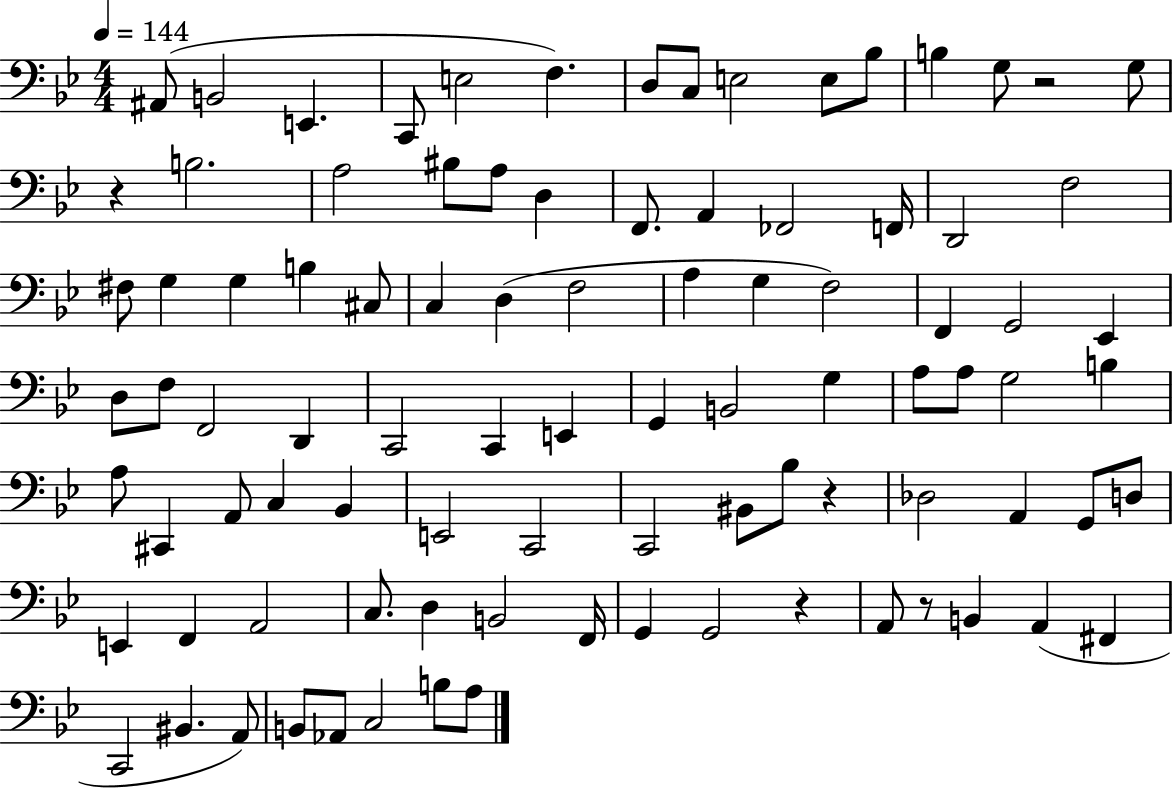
A#2/e B2/h E2/q. C2/e E3/h F3/q. D3/e C3/e E3/h E3/e Bb3/e B3/q G3/e R/h G3/e R/q B3/h. A3/h B#3/e A3/e D3/q F2/e. A2/q Fb2/h F2/s D2/h F3/h F#3/e G3/q G3/q B3/q C#3/e C3/q D3/q F3/h A3/q G3/q F3/h F2/q G2/h Eb2/q D3/e F3/e F2/h D2/q C2/h C2/q E2/q G2/q B2/h G3/q A3/e A3/e G3/h B3/q A3/e C#2/q A2/e C3/q Bb2/q E2/h C2/h C2/h B#2/e Bb3/e R/q Db3/h A2/q G2/e D3/e E2/q F2/q A2/h C3/e. D3/q B2/h F2/s G2/q G2/h R/q A2/e R/e B2/q A2/q F#2/q C2/h B#2/q. A2/e B2/e Ab2/e C3/h B3/e A3/e